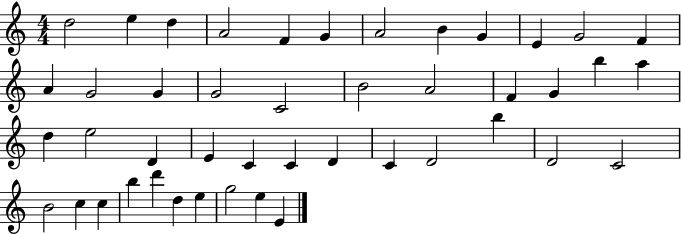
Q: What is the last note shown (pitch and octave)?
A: E4